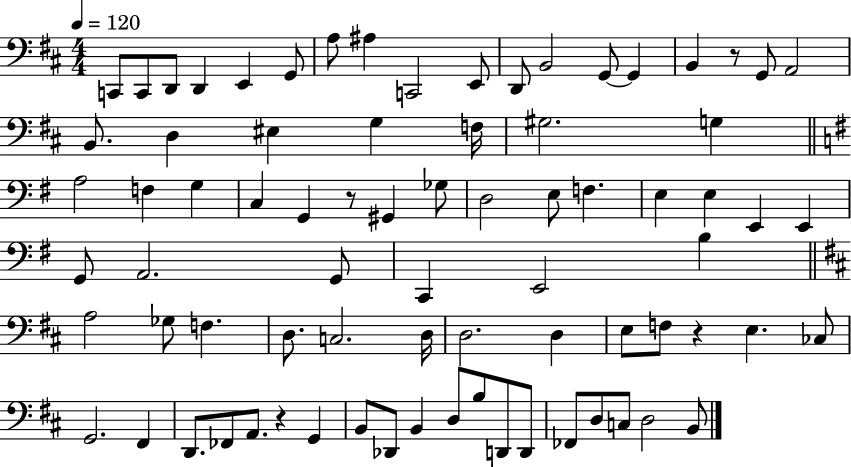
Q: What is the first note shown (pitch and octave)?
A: C2